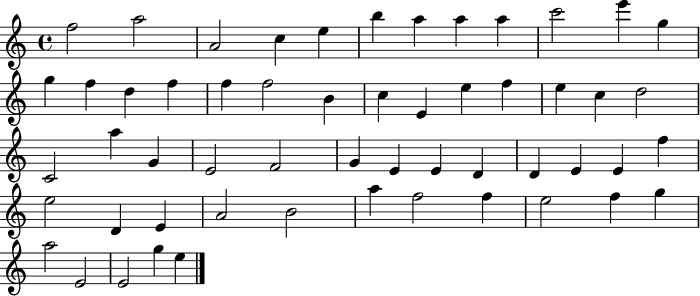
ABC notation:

X:1
T:
M:C
L:1/8
K:C
f4 a4 | A4 c2 e2 | b2 a2 a2 a2 | c'4 e'2 g2 |
g2 f2 d2 f2 | f2 f4 B2 | c2 E2 e2 f2 | e2 c2 d4 |
C4 a2 G2 | E4 F4 | G2 E2 E2 D2 | D2 E2 E2 f2 |
e4 D2 E2 | A4 B4 | a2 f4 f2 | e4 f2 g2 |
a4 E4 | E4 g2 e2 |]